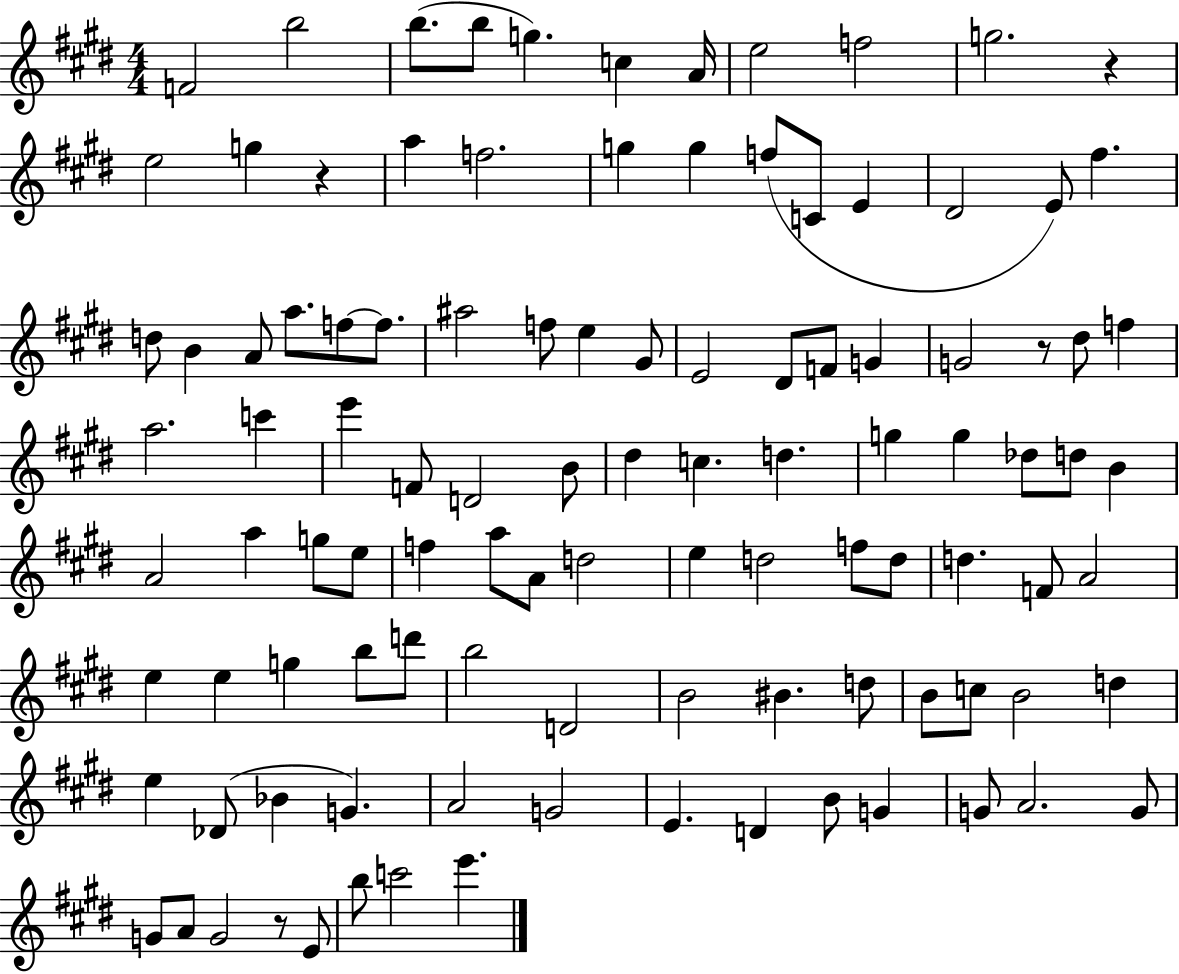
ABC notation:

X:1
T:
M:4/4
L:1/8
K:E
=F4 b4 | (b3/2 b =g3) =c2 A/2 | e4 =f4 | =g6 z2 |
e4 =g2 z2 | a2 =f6 | =g2 =g2 (=f =C E2 | D4 E) f3 |
=d B2 A a3/2 =f- =f3/2 | ^a4 =f e2 G | E4 D =F =G2 | =G4 z d =f2 |
a6 =c'2 | e'2 =F =D4 B | d2 =c3 =d3 | =g2 =g2 _d =d B2 |
A4 a2 =g e | =f2 a A =d4 | e2 =d4 =f =d | =d3 =F A4 |
e2 e2 =g2 b =d' | b4 =D4 | B4 ^B3 =d | B =c B4 =d2 |
e2 (_D _B2 =G3) | A4 =G4 | E3 =D2 B =G2 | =G A6 =G |
=G A =G4 z E | b =c'4 e'3 |]